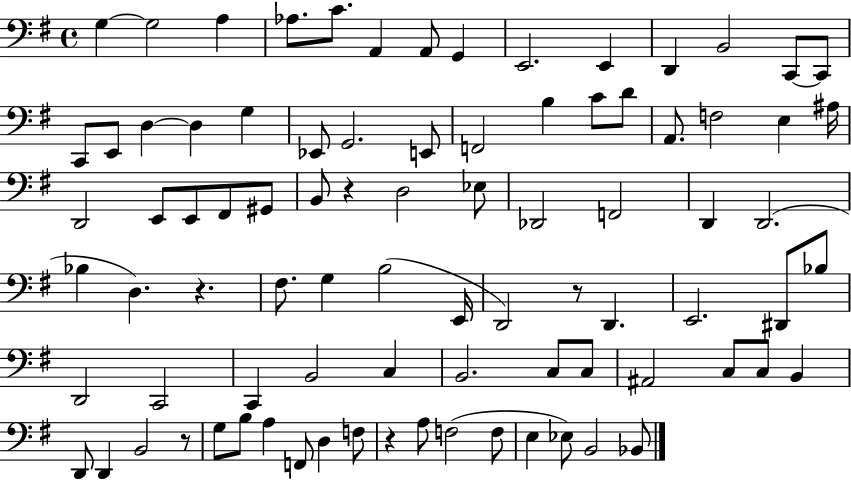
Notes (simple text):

G3/q G3/h A3/q Ab3/e. C4/e. A2/q A2/e G2/q E2/h. E2/q D2/q B2/h C2/e C2/e C2/e E2/e D3/q D3/q G3/q Eb2/e G2/h. E2/e F2/h B3/q C4/e D4/e A2/e. F3/h E3/q A#3/s D2/h E2/e E2/e F#2/e G#2/e B2/e R/q D3/h Eb3/e Db2/h F2/h D2/q D2/h. Bb3/q D3/q. R/q. F#3/e. G3/q B3/h E2/s D2/h R/e D2/q. E2/h. D#2/e Bb3/e D2/h C2/h C2/q B2/h C3/q B2/h. C3/e C3/e A#2/h C3/e C3/e B2/q D2/e D2/q B2/h R/e G3/e B3/e A3/q F2/e D3/q F3/e R/q A3/e F3/h F3/e E3/q Eb3/e B2/h Bb2/e